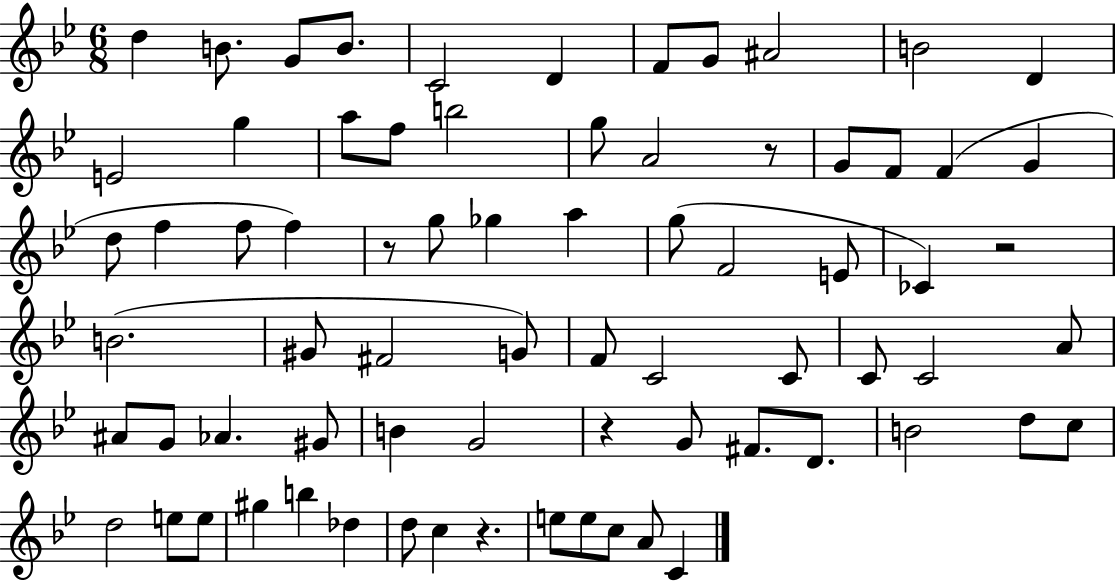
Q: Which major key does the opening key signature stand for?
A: Bb major